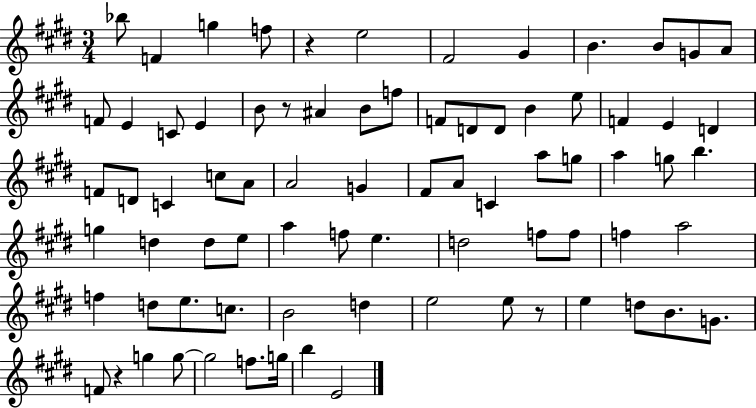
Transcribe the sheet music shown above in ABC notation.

X:1
T:
M:3/4
L:1/8
K:E
_b =F2 =g2 =f | z2 e4 | F4 G2 | B3 B =G A |
=F E2 =C E2 | B z ^A2 B =f | =F =D =D B2 e | =F2 E2 =D2 |
=F =D =C2 =c A | A4 =G2 | F A =C2 a =g | a2 =g b3 |
=g2 =d2 =d e | a2 =f e3 | =d4 =f =f | =f2 a4 |
=f2 =d e3/2 =c3/2 | B4 =d2 | e4 e z | e2 =d B3/2 =G3/2 |
=F z2 =g2 =g- | =g4 =f3/2 =g/2 | b2 E4 |]